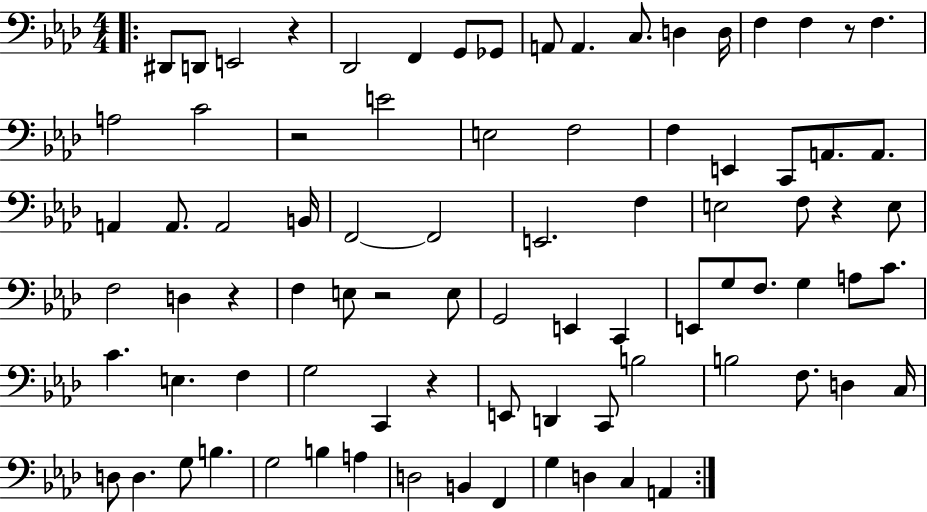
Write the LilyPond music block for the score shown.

{
  \clef bass
  \numericTimeSignature
  \time 4/4
  \key aes \major
  \repeat volta 2 { \bar ".|:" dis,8 d,8 e,2 r4 | des,2 f,4 g,8 ges,8 | a,8 a,4. c8. d4 d16 | f4 f4 r8 f4. | \break a2 c'2 | r2 e'2 | e2 f2 | f4 e,4 c,8 a,8. a,8. | \break a,4 a,8. a,2 b,16 | f,2~ f,2 | e,2. f4 | e2 f8 r4 e8 | \break f2 d4 r4 | f4 e8 r2 e8 | g,2 e,4 c,4 | e,8 g8 f8. g4 a8 c'8. | \break c'4. e4. f4 | g2 c,4 r4 | e,8 d,4 c,8 b2 | b2 f8. d4 c16 | \break d8 d4. g8 b4. | g2 b4 a4 | d2 b,4 f,4 | g4 d4 c4 a,4 | \break }
}